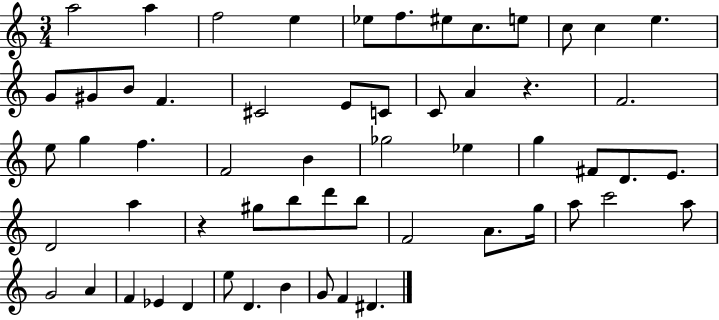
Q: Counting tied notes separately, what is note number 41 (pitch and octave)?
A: A4